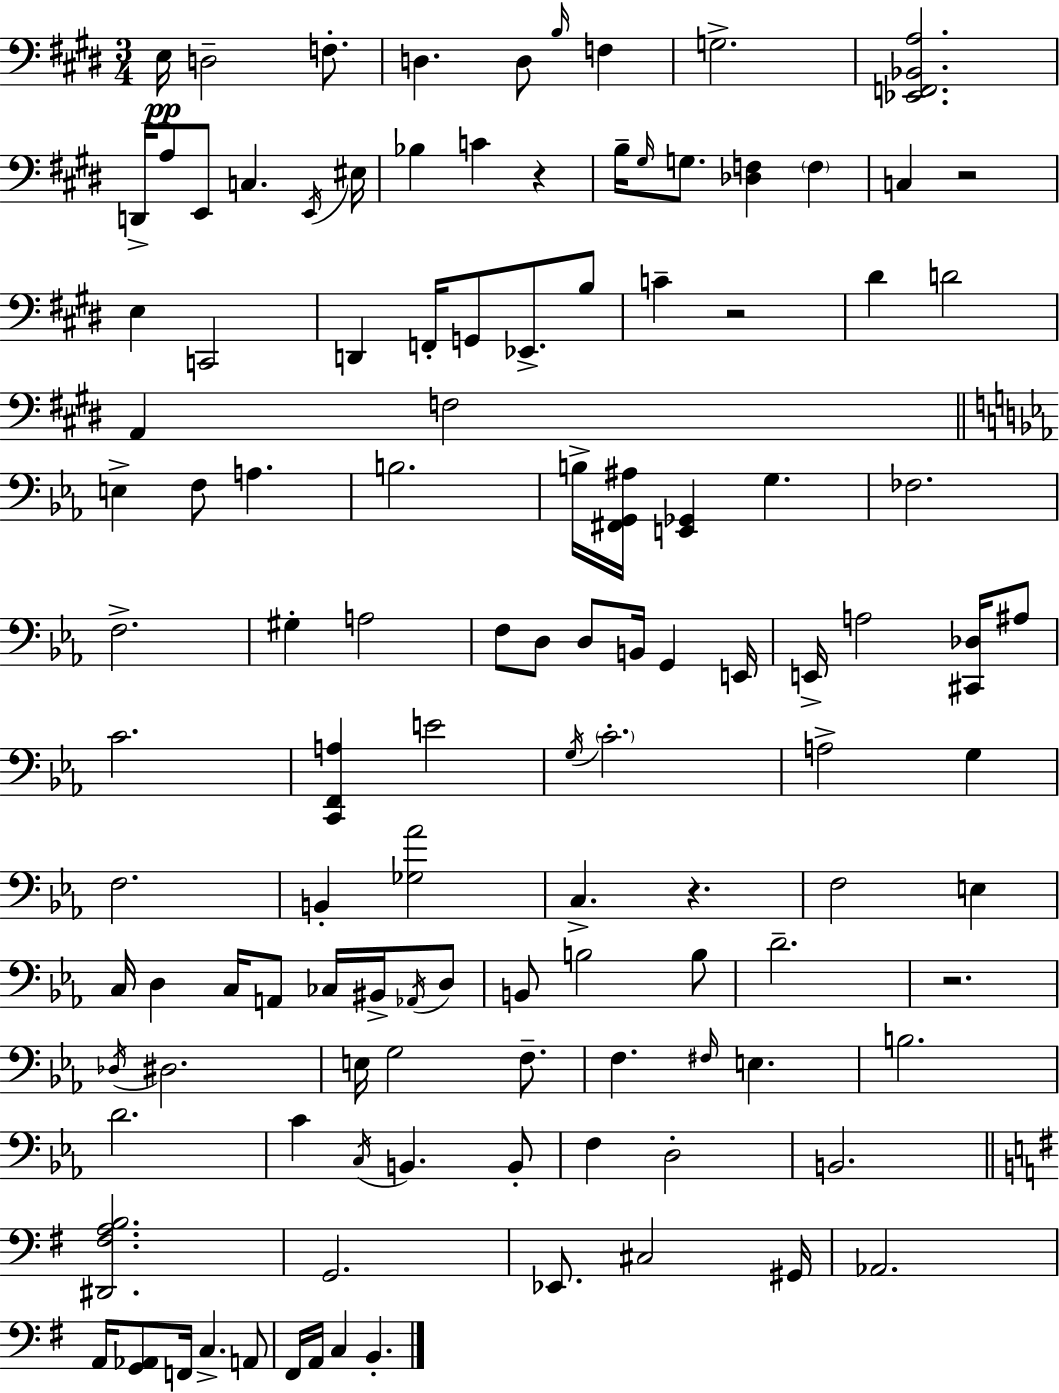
E3/s D3/h F3/e. D3/q. D3/e {B3/s} F3/q G3/h. [Eb2,F2,Bb2,A3]/h. D2/s A3/e E2/e C3/q. {E2/s} E#3/s Bb3/q C4/q R/q B3/s {G#3/s} G3/e. [Db3,F3]/q F3/q C3/q R/h E3/q C2/h D2/q F2/s G2/e Eb2/e. B3/e C4/q R/h D#4/q D4/h A2/q F3/h E3/q F3/e A3/q. B3/h. B3/s [F#2,G2,A#3]/s [E2,Gb2]/q G3/q. Fb3/h. F3/h. G#3/q A3/h F3/e D3/e D3/e B2/s G2/q E2/s E2/s A3/h [C#2,Db3]/s A#3/e C4/h. [C2,F2,A3]/q E4/h {G3/s} C4/h. A3/h G3/q F3/h. B2/q [Gb3,Ab4]/h C3/q. R/q. F3/h E3/q C3/s D3/q C3/s A2/e Cb3/s B#2/s {Ab2/s} D3/e B2/e B3/h B3/e D4/h. R/h. {Db3/s} D#3/h. E3/s G3/h F3/e. F3/q. {F#3/s} E3/q. B3/h. D4/h. C4/q {C3/s} B2/q. B2/e F3/q D3/h B2/h. [D#2,F#3,A3,B3]/h. G2/h. Eb2/e. C#3/h G#2/s Ab2/h. A2/s [G2,Ab2]/e F2/s C3/q. A2/e F#2/s A2/s C3/q B2/q.